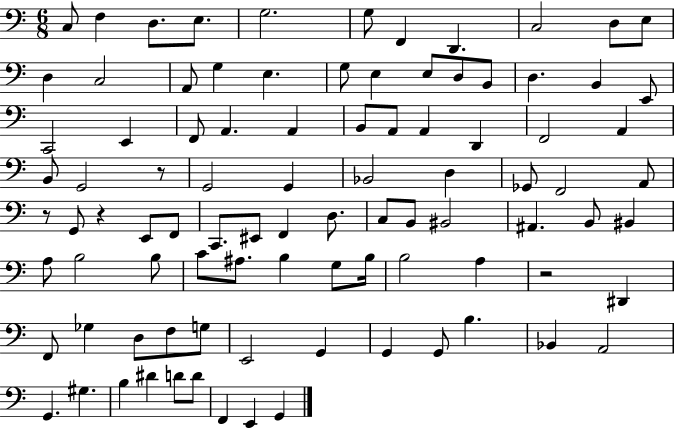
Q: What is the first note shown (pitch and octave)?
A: C3